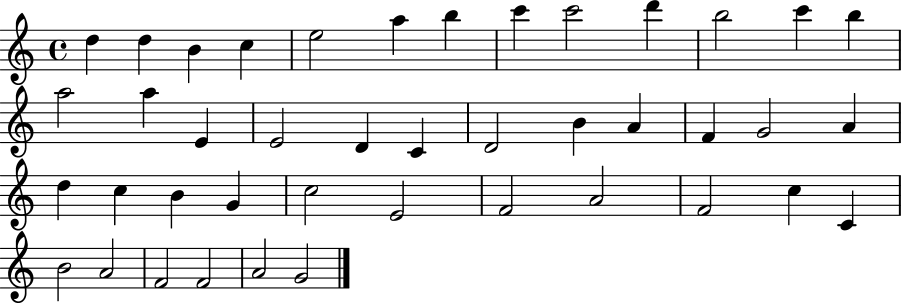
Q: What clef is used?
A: treble